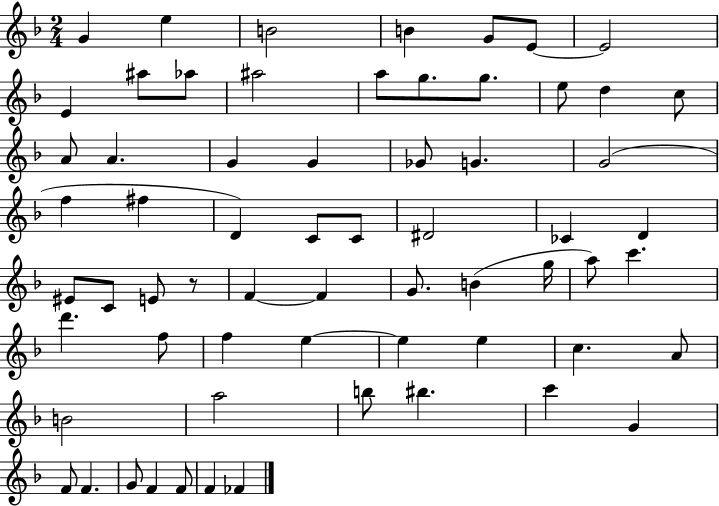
{
  \clef treble
  \numericTimeSignature
  \time 2/4
  \key f \major
  g'4 e''4 | b'2 | b'4 g'8 e'8~ | e'2 | \break e'4 ais''8 aes''8 | ais''2 | a''8 g''8. g''8. | e''8 d''4 c''8 | \break a'8 a'4. | g'4 g'4 | ges'8 g'4. | g'2( | \break f''4 fis''4 | d'4) c'8 c'8 | dis'2 | ces'4 d'4 | \break eis'8 c'8 e'8 r8 | f'4~ f'4 | g'8. b'4( g''16 | a''8) c'''4. | \break d'''4. f''8 | f''4 e''4~ | e''4 e''4 | c''4. a'8 | \break b'2 | a''2 | b''8 bis''4. | c'''4 g'4 | \break f'8 f'4. | g'8 f'4 f'8 | f'4 fes'4 | \bar "|."
}